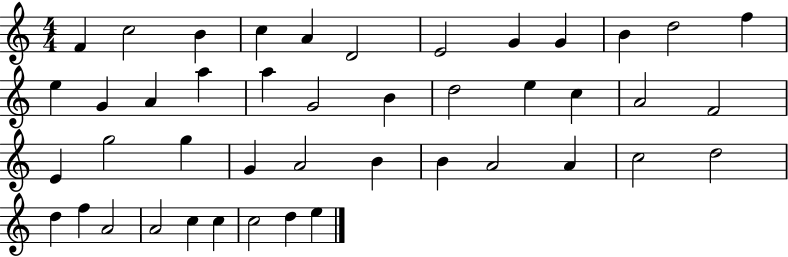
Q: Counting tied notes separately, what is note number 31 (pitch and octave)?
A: B4